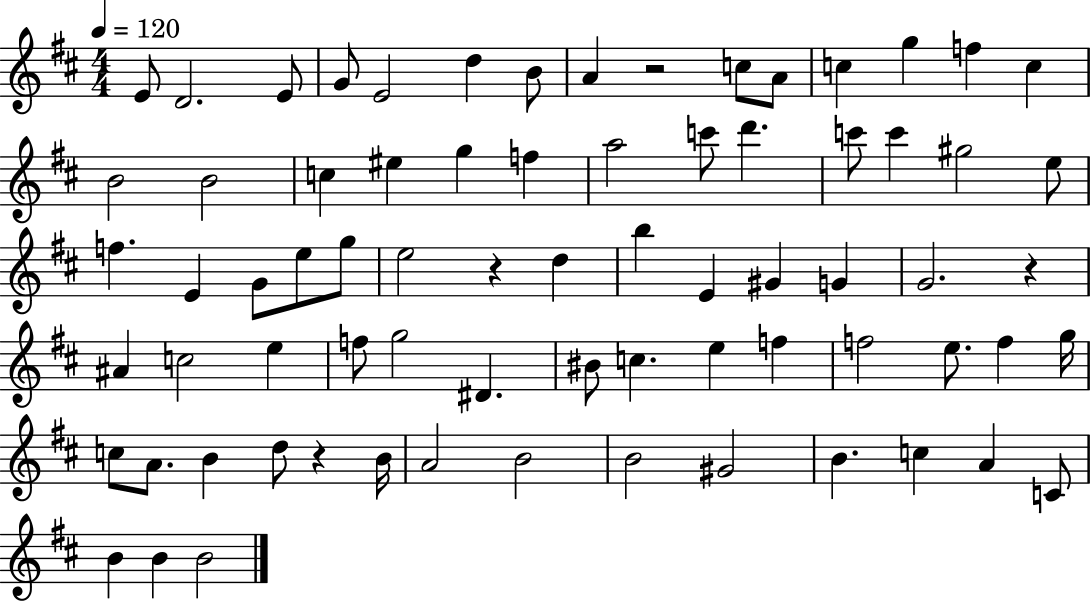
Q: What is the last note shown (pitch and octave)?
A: B4